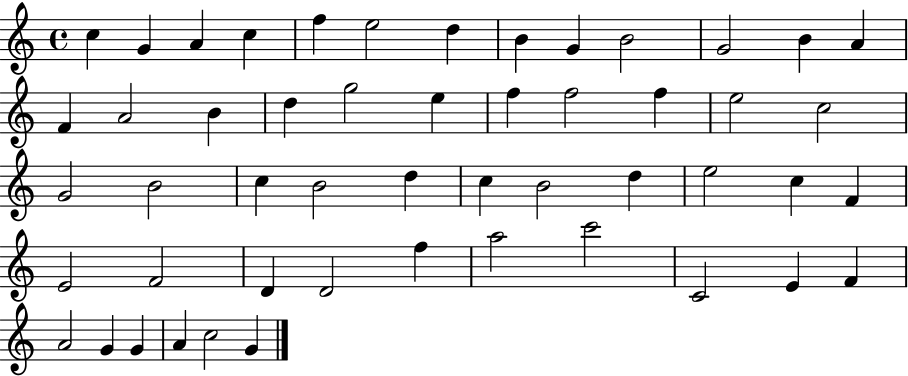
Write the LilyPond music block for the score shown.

{
  \clef treble
  \time 4/4
  \defaultTimeSignature
  \key c \major
  c''4 g'4 a'4 c''4 | f''4 e''2 d''4 | b'4 g'4 b'2 | g'2 b'4 a'4 | \break f'4 a'2 b'4 | d''4 g''2 e''4 | f''4 f''2 f''4 | e''2 c''2 | \break g'2 b'2 | c''4 b'2 d''4 | c''4 b'2 d''4 | e''2 c''4 f'4 | \break e'2 f'2 | d'4 d'2 f''4 | a''2 c'''2 | c'2 e'4 f'4 | \break a'2 g'4 g'4 | a'4 c''2 g'4 | \bar "|."
}